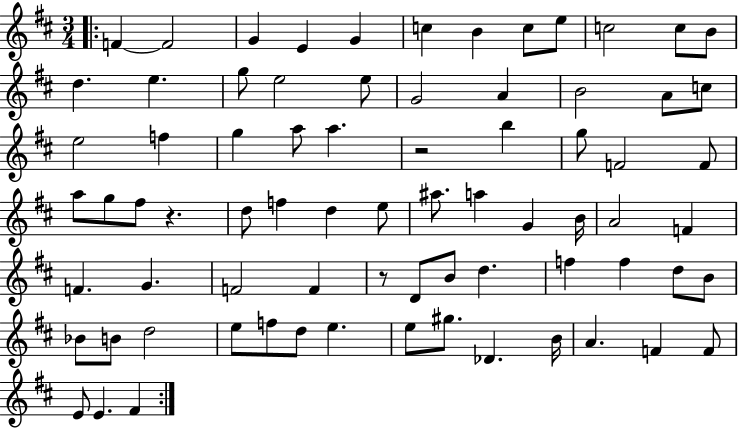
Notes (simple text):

F4/q F4/h G4/q E4/q G4/q C5/q B4/q C5/e E5/e C5/h C5/e B4/e D5/q. E5/q. G5/e E5/h E5/e G4/h A4/q B4/h A4/e C5/e E5/h F5/q G5/q A5/e A5/q. R/h B5/q G5/e F4/h F4/e A5/e G5/e F#5/e R/q. D5/e F5/q D5/q E5/e A#5/e. A5/q G4/q B4/s A4/h F4/q F4/q. G4/q. F4/h F4/q R/e D4/e B4/e D5/q. F5/q F5/q D5/e B4/e Bb4/e B4/e D5/h E5/e F5/e D5/e E5/q. E5/e G#5/e. Db4/q. B4/s A4/q. F4/q F4/e E4/e E4/q. F#4/q